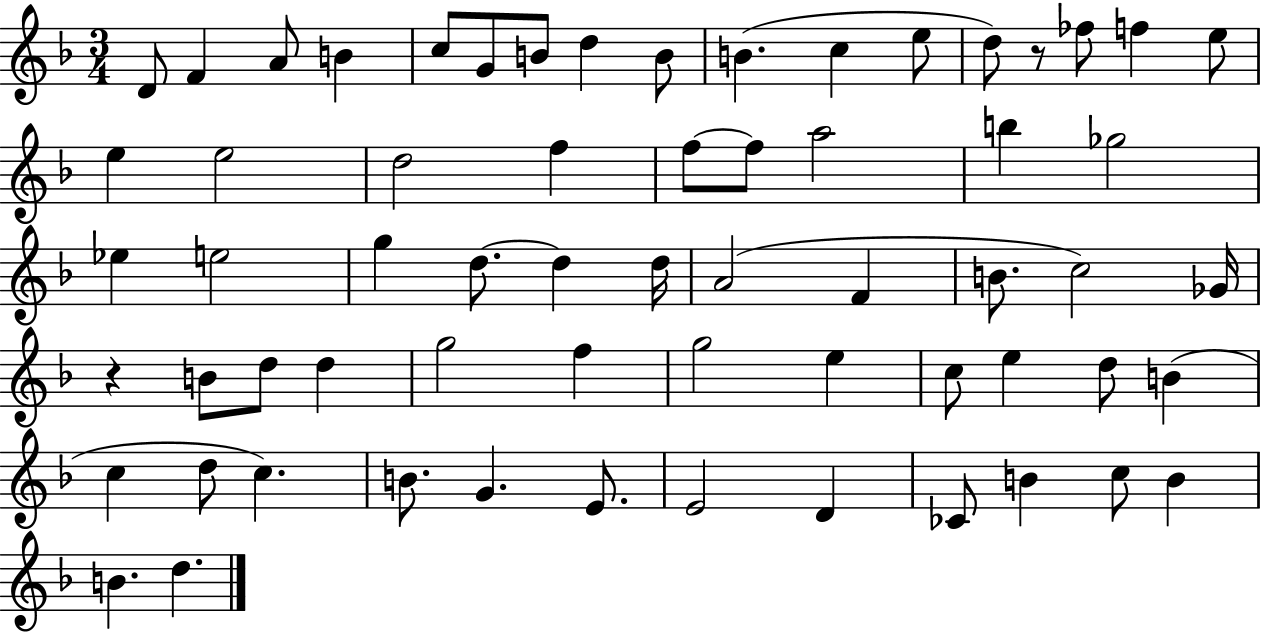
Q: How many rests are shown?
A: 2